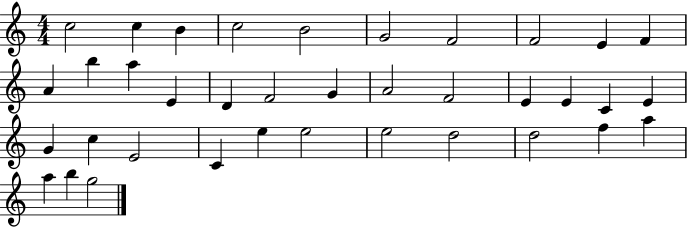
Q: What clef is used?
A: treble